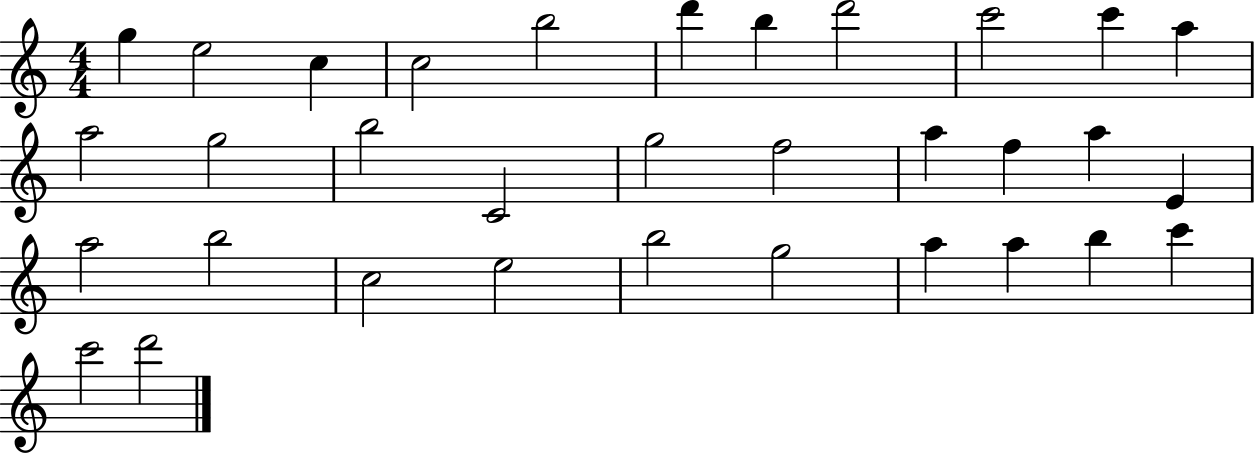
{
  \clef treble
  \numericTimeSignature
  \time 4/4
  \key c \major
  g''4 e''2 c''4 | c''2 b''2 | d'''4 b''4 d'''2 | c'''2 c'''4 a''4 | \break a''2 g''2 | b''2 c'2 | g''2 f''2 | a''4 f''4 a''4 e'4 | \break a''2 b''2 | c''2 e''2 | b''2 g''2 | a''4 a''4 b''4 c'''4 | \break c'''2 d'''2 | \bar "|."
}